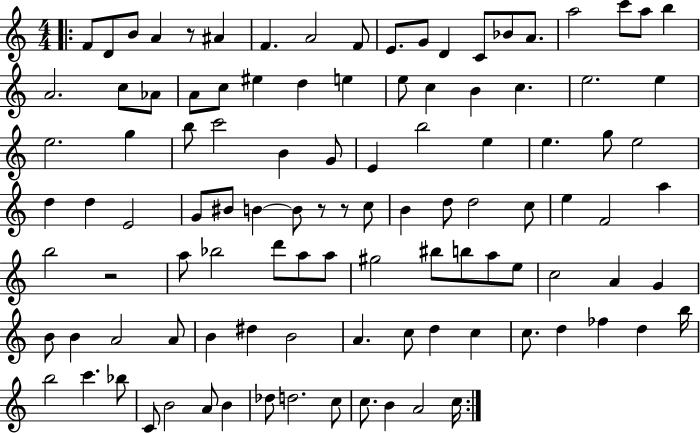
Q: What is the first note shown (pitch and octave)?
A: F4